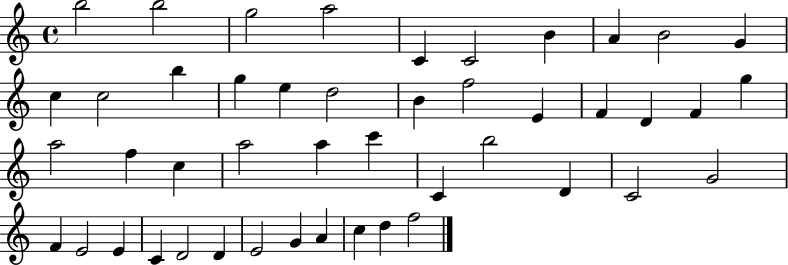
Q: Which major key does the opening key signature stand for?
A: C major